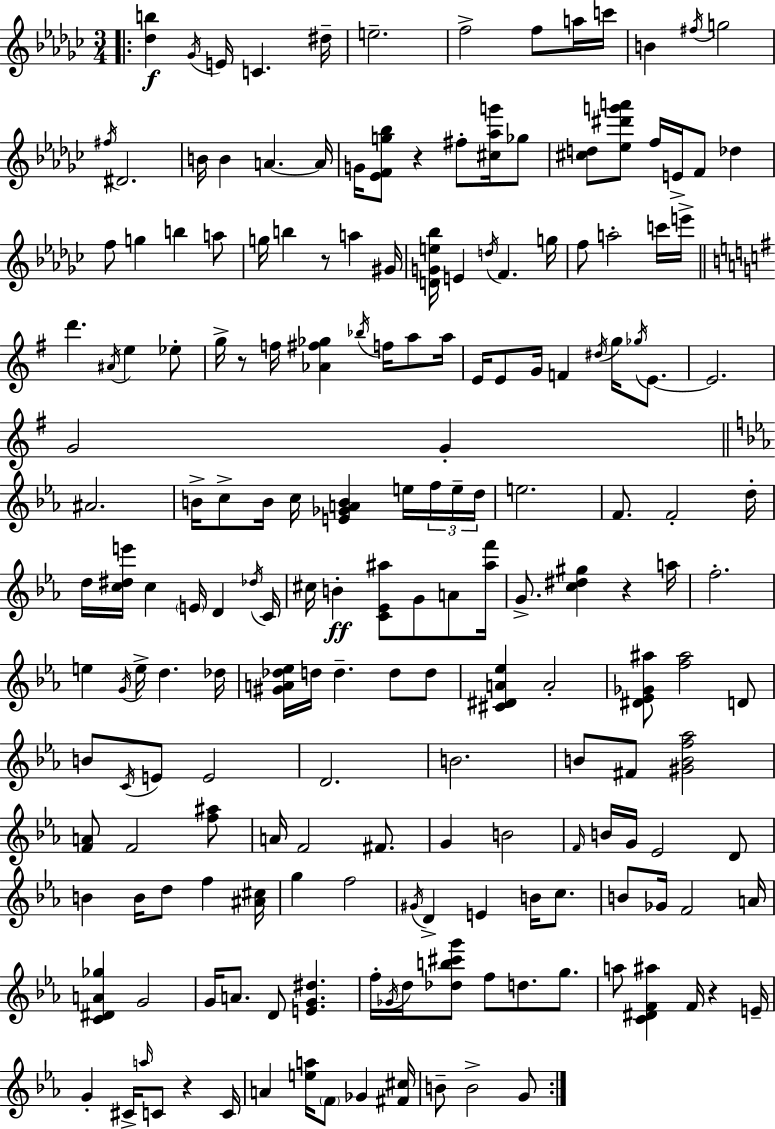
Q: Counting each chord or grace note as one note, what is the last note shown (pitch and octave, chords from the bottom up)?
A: G4